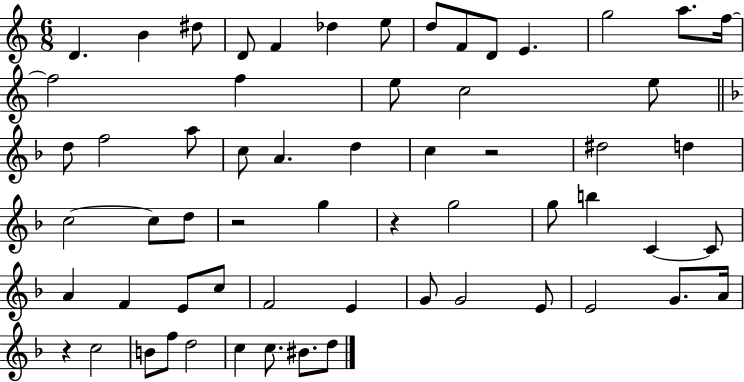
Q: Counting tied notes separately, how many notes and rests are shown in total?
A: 61